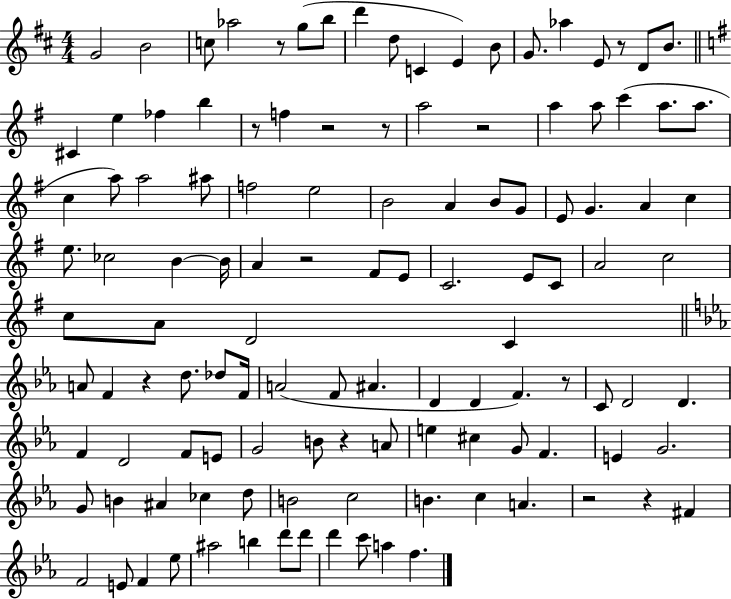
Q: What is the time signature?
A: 4/4